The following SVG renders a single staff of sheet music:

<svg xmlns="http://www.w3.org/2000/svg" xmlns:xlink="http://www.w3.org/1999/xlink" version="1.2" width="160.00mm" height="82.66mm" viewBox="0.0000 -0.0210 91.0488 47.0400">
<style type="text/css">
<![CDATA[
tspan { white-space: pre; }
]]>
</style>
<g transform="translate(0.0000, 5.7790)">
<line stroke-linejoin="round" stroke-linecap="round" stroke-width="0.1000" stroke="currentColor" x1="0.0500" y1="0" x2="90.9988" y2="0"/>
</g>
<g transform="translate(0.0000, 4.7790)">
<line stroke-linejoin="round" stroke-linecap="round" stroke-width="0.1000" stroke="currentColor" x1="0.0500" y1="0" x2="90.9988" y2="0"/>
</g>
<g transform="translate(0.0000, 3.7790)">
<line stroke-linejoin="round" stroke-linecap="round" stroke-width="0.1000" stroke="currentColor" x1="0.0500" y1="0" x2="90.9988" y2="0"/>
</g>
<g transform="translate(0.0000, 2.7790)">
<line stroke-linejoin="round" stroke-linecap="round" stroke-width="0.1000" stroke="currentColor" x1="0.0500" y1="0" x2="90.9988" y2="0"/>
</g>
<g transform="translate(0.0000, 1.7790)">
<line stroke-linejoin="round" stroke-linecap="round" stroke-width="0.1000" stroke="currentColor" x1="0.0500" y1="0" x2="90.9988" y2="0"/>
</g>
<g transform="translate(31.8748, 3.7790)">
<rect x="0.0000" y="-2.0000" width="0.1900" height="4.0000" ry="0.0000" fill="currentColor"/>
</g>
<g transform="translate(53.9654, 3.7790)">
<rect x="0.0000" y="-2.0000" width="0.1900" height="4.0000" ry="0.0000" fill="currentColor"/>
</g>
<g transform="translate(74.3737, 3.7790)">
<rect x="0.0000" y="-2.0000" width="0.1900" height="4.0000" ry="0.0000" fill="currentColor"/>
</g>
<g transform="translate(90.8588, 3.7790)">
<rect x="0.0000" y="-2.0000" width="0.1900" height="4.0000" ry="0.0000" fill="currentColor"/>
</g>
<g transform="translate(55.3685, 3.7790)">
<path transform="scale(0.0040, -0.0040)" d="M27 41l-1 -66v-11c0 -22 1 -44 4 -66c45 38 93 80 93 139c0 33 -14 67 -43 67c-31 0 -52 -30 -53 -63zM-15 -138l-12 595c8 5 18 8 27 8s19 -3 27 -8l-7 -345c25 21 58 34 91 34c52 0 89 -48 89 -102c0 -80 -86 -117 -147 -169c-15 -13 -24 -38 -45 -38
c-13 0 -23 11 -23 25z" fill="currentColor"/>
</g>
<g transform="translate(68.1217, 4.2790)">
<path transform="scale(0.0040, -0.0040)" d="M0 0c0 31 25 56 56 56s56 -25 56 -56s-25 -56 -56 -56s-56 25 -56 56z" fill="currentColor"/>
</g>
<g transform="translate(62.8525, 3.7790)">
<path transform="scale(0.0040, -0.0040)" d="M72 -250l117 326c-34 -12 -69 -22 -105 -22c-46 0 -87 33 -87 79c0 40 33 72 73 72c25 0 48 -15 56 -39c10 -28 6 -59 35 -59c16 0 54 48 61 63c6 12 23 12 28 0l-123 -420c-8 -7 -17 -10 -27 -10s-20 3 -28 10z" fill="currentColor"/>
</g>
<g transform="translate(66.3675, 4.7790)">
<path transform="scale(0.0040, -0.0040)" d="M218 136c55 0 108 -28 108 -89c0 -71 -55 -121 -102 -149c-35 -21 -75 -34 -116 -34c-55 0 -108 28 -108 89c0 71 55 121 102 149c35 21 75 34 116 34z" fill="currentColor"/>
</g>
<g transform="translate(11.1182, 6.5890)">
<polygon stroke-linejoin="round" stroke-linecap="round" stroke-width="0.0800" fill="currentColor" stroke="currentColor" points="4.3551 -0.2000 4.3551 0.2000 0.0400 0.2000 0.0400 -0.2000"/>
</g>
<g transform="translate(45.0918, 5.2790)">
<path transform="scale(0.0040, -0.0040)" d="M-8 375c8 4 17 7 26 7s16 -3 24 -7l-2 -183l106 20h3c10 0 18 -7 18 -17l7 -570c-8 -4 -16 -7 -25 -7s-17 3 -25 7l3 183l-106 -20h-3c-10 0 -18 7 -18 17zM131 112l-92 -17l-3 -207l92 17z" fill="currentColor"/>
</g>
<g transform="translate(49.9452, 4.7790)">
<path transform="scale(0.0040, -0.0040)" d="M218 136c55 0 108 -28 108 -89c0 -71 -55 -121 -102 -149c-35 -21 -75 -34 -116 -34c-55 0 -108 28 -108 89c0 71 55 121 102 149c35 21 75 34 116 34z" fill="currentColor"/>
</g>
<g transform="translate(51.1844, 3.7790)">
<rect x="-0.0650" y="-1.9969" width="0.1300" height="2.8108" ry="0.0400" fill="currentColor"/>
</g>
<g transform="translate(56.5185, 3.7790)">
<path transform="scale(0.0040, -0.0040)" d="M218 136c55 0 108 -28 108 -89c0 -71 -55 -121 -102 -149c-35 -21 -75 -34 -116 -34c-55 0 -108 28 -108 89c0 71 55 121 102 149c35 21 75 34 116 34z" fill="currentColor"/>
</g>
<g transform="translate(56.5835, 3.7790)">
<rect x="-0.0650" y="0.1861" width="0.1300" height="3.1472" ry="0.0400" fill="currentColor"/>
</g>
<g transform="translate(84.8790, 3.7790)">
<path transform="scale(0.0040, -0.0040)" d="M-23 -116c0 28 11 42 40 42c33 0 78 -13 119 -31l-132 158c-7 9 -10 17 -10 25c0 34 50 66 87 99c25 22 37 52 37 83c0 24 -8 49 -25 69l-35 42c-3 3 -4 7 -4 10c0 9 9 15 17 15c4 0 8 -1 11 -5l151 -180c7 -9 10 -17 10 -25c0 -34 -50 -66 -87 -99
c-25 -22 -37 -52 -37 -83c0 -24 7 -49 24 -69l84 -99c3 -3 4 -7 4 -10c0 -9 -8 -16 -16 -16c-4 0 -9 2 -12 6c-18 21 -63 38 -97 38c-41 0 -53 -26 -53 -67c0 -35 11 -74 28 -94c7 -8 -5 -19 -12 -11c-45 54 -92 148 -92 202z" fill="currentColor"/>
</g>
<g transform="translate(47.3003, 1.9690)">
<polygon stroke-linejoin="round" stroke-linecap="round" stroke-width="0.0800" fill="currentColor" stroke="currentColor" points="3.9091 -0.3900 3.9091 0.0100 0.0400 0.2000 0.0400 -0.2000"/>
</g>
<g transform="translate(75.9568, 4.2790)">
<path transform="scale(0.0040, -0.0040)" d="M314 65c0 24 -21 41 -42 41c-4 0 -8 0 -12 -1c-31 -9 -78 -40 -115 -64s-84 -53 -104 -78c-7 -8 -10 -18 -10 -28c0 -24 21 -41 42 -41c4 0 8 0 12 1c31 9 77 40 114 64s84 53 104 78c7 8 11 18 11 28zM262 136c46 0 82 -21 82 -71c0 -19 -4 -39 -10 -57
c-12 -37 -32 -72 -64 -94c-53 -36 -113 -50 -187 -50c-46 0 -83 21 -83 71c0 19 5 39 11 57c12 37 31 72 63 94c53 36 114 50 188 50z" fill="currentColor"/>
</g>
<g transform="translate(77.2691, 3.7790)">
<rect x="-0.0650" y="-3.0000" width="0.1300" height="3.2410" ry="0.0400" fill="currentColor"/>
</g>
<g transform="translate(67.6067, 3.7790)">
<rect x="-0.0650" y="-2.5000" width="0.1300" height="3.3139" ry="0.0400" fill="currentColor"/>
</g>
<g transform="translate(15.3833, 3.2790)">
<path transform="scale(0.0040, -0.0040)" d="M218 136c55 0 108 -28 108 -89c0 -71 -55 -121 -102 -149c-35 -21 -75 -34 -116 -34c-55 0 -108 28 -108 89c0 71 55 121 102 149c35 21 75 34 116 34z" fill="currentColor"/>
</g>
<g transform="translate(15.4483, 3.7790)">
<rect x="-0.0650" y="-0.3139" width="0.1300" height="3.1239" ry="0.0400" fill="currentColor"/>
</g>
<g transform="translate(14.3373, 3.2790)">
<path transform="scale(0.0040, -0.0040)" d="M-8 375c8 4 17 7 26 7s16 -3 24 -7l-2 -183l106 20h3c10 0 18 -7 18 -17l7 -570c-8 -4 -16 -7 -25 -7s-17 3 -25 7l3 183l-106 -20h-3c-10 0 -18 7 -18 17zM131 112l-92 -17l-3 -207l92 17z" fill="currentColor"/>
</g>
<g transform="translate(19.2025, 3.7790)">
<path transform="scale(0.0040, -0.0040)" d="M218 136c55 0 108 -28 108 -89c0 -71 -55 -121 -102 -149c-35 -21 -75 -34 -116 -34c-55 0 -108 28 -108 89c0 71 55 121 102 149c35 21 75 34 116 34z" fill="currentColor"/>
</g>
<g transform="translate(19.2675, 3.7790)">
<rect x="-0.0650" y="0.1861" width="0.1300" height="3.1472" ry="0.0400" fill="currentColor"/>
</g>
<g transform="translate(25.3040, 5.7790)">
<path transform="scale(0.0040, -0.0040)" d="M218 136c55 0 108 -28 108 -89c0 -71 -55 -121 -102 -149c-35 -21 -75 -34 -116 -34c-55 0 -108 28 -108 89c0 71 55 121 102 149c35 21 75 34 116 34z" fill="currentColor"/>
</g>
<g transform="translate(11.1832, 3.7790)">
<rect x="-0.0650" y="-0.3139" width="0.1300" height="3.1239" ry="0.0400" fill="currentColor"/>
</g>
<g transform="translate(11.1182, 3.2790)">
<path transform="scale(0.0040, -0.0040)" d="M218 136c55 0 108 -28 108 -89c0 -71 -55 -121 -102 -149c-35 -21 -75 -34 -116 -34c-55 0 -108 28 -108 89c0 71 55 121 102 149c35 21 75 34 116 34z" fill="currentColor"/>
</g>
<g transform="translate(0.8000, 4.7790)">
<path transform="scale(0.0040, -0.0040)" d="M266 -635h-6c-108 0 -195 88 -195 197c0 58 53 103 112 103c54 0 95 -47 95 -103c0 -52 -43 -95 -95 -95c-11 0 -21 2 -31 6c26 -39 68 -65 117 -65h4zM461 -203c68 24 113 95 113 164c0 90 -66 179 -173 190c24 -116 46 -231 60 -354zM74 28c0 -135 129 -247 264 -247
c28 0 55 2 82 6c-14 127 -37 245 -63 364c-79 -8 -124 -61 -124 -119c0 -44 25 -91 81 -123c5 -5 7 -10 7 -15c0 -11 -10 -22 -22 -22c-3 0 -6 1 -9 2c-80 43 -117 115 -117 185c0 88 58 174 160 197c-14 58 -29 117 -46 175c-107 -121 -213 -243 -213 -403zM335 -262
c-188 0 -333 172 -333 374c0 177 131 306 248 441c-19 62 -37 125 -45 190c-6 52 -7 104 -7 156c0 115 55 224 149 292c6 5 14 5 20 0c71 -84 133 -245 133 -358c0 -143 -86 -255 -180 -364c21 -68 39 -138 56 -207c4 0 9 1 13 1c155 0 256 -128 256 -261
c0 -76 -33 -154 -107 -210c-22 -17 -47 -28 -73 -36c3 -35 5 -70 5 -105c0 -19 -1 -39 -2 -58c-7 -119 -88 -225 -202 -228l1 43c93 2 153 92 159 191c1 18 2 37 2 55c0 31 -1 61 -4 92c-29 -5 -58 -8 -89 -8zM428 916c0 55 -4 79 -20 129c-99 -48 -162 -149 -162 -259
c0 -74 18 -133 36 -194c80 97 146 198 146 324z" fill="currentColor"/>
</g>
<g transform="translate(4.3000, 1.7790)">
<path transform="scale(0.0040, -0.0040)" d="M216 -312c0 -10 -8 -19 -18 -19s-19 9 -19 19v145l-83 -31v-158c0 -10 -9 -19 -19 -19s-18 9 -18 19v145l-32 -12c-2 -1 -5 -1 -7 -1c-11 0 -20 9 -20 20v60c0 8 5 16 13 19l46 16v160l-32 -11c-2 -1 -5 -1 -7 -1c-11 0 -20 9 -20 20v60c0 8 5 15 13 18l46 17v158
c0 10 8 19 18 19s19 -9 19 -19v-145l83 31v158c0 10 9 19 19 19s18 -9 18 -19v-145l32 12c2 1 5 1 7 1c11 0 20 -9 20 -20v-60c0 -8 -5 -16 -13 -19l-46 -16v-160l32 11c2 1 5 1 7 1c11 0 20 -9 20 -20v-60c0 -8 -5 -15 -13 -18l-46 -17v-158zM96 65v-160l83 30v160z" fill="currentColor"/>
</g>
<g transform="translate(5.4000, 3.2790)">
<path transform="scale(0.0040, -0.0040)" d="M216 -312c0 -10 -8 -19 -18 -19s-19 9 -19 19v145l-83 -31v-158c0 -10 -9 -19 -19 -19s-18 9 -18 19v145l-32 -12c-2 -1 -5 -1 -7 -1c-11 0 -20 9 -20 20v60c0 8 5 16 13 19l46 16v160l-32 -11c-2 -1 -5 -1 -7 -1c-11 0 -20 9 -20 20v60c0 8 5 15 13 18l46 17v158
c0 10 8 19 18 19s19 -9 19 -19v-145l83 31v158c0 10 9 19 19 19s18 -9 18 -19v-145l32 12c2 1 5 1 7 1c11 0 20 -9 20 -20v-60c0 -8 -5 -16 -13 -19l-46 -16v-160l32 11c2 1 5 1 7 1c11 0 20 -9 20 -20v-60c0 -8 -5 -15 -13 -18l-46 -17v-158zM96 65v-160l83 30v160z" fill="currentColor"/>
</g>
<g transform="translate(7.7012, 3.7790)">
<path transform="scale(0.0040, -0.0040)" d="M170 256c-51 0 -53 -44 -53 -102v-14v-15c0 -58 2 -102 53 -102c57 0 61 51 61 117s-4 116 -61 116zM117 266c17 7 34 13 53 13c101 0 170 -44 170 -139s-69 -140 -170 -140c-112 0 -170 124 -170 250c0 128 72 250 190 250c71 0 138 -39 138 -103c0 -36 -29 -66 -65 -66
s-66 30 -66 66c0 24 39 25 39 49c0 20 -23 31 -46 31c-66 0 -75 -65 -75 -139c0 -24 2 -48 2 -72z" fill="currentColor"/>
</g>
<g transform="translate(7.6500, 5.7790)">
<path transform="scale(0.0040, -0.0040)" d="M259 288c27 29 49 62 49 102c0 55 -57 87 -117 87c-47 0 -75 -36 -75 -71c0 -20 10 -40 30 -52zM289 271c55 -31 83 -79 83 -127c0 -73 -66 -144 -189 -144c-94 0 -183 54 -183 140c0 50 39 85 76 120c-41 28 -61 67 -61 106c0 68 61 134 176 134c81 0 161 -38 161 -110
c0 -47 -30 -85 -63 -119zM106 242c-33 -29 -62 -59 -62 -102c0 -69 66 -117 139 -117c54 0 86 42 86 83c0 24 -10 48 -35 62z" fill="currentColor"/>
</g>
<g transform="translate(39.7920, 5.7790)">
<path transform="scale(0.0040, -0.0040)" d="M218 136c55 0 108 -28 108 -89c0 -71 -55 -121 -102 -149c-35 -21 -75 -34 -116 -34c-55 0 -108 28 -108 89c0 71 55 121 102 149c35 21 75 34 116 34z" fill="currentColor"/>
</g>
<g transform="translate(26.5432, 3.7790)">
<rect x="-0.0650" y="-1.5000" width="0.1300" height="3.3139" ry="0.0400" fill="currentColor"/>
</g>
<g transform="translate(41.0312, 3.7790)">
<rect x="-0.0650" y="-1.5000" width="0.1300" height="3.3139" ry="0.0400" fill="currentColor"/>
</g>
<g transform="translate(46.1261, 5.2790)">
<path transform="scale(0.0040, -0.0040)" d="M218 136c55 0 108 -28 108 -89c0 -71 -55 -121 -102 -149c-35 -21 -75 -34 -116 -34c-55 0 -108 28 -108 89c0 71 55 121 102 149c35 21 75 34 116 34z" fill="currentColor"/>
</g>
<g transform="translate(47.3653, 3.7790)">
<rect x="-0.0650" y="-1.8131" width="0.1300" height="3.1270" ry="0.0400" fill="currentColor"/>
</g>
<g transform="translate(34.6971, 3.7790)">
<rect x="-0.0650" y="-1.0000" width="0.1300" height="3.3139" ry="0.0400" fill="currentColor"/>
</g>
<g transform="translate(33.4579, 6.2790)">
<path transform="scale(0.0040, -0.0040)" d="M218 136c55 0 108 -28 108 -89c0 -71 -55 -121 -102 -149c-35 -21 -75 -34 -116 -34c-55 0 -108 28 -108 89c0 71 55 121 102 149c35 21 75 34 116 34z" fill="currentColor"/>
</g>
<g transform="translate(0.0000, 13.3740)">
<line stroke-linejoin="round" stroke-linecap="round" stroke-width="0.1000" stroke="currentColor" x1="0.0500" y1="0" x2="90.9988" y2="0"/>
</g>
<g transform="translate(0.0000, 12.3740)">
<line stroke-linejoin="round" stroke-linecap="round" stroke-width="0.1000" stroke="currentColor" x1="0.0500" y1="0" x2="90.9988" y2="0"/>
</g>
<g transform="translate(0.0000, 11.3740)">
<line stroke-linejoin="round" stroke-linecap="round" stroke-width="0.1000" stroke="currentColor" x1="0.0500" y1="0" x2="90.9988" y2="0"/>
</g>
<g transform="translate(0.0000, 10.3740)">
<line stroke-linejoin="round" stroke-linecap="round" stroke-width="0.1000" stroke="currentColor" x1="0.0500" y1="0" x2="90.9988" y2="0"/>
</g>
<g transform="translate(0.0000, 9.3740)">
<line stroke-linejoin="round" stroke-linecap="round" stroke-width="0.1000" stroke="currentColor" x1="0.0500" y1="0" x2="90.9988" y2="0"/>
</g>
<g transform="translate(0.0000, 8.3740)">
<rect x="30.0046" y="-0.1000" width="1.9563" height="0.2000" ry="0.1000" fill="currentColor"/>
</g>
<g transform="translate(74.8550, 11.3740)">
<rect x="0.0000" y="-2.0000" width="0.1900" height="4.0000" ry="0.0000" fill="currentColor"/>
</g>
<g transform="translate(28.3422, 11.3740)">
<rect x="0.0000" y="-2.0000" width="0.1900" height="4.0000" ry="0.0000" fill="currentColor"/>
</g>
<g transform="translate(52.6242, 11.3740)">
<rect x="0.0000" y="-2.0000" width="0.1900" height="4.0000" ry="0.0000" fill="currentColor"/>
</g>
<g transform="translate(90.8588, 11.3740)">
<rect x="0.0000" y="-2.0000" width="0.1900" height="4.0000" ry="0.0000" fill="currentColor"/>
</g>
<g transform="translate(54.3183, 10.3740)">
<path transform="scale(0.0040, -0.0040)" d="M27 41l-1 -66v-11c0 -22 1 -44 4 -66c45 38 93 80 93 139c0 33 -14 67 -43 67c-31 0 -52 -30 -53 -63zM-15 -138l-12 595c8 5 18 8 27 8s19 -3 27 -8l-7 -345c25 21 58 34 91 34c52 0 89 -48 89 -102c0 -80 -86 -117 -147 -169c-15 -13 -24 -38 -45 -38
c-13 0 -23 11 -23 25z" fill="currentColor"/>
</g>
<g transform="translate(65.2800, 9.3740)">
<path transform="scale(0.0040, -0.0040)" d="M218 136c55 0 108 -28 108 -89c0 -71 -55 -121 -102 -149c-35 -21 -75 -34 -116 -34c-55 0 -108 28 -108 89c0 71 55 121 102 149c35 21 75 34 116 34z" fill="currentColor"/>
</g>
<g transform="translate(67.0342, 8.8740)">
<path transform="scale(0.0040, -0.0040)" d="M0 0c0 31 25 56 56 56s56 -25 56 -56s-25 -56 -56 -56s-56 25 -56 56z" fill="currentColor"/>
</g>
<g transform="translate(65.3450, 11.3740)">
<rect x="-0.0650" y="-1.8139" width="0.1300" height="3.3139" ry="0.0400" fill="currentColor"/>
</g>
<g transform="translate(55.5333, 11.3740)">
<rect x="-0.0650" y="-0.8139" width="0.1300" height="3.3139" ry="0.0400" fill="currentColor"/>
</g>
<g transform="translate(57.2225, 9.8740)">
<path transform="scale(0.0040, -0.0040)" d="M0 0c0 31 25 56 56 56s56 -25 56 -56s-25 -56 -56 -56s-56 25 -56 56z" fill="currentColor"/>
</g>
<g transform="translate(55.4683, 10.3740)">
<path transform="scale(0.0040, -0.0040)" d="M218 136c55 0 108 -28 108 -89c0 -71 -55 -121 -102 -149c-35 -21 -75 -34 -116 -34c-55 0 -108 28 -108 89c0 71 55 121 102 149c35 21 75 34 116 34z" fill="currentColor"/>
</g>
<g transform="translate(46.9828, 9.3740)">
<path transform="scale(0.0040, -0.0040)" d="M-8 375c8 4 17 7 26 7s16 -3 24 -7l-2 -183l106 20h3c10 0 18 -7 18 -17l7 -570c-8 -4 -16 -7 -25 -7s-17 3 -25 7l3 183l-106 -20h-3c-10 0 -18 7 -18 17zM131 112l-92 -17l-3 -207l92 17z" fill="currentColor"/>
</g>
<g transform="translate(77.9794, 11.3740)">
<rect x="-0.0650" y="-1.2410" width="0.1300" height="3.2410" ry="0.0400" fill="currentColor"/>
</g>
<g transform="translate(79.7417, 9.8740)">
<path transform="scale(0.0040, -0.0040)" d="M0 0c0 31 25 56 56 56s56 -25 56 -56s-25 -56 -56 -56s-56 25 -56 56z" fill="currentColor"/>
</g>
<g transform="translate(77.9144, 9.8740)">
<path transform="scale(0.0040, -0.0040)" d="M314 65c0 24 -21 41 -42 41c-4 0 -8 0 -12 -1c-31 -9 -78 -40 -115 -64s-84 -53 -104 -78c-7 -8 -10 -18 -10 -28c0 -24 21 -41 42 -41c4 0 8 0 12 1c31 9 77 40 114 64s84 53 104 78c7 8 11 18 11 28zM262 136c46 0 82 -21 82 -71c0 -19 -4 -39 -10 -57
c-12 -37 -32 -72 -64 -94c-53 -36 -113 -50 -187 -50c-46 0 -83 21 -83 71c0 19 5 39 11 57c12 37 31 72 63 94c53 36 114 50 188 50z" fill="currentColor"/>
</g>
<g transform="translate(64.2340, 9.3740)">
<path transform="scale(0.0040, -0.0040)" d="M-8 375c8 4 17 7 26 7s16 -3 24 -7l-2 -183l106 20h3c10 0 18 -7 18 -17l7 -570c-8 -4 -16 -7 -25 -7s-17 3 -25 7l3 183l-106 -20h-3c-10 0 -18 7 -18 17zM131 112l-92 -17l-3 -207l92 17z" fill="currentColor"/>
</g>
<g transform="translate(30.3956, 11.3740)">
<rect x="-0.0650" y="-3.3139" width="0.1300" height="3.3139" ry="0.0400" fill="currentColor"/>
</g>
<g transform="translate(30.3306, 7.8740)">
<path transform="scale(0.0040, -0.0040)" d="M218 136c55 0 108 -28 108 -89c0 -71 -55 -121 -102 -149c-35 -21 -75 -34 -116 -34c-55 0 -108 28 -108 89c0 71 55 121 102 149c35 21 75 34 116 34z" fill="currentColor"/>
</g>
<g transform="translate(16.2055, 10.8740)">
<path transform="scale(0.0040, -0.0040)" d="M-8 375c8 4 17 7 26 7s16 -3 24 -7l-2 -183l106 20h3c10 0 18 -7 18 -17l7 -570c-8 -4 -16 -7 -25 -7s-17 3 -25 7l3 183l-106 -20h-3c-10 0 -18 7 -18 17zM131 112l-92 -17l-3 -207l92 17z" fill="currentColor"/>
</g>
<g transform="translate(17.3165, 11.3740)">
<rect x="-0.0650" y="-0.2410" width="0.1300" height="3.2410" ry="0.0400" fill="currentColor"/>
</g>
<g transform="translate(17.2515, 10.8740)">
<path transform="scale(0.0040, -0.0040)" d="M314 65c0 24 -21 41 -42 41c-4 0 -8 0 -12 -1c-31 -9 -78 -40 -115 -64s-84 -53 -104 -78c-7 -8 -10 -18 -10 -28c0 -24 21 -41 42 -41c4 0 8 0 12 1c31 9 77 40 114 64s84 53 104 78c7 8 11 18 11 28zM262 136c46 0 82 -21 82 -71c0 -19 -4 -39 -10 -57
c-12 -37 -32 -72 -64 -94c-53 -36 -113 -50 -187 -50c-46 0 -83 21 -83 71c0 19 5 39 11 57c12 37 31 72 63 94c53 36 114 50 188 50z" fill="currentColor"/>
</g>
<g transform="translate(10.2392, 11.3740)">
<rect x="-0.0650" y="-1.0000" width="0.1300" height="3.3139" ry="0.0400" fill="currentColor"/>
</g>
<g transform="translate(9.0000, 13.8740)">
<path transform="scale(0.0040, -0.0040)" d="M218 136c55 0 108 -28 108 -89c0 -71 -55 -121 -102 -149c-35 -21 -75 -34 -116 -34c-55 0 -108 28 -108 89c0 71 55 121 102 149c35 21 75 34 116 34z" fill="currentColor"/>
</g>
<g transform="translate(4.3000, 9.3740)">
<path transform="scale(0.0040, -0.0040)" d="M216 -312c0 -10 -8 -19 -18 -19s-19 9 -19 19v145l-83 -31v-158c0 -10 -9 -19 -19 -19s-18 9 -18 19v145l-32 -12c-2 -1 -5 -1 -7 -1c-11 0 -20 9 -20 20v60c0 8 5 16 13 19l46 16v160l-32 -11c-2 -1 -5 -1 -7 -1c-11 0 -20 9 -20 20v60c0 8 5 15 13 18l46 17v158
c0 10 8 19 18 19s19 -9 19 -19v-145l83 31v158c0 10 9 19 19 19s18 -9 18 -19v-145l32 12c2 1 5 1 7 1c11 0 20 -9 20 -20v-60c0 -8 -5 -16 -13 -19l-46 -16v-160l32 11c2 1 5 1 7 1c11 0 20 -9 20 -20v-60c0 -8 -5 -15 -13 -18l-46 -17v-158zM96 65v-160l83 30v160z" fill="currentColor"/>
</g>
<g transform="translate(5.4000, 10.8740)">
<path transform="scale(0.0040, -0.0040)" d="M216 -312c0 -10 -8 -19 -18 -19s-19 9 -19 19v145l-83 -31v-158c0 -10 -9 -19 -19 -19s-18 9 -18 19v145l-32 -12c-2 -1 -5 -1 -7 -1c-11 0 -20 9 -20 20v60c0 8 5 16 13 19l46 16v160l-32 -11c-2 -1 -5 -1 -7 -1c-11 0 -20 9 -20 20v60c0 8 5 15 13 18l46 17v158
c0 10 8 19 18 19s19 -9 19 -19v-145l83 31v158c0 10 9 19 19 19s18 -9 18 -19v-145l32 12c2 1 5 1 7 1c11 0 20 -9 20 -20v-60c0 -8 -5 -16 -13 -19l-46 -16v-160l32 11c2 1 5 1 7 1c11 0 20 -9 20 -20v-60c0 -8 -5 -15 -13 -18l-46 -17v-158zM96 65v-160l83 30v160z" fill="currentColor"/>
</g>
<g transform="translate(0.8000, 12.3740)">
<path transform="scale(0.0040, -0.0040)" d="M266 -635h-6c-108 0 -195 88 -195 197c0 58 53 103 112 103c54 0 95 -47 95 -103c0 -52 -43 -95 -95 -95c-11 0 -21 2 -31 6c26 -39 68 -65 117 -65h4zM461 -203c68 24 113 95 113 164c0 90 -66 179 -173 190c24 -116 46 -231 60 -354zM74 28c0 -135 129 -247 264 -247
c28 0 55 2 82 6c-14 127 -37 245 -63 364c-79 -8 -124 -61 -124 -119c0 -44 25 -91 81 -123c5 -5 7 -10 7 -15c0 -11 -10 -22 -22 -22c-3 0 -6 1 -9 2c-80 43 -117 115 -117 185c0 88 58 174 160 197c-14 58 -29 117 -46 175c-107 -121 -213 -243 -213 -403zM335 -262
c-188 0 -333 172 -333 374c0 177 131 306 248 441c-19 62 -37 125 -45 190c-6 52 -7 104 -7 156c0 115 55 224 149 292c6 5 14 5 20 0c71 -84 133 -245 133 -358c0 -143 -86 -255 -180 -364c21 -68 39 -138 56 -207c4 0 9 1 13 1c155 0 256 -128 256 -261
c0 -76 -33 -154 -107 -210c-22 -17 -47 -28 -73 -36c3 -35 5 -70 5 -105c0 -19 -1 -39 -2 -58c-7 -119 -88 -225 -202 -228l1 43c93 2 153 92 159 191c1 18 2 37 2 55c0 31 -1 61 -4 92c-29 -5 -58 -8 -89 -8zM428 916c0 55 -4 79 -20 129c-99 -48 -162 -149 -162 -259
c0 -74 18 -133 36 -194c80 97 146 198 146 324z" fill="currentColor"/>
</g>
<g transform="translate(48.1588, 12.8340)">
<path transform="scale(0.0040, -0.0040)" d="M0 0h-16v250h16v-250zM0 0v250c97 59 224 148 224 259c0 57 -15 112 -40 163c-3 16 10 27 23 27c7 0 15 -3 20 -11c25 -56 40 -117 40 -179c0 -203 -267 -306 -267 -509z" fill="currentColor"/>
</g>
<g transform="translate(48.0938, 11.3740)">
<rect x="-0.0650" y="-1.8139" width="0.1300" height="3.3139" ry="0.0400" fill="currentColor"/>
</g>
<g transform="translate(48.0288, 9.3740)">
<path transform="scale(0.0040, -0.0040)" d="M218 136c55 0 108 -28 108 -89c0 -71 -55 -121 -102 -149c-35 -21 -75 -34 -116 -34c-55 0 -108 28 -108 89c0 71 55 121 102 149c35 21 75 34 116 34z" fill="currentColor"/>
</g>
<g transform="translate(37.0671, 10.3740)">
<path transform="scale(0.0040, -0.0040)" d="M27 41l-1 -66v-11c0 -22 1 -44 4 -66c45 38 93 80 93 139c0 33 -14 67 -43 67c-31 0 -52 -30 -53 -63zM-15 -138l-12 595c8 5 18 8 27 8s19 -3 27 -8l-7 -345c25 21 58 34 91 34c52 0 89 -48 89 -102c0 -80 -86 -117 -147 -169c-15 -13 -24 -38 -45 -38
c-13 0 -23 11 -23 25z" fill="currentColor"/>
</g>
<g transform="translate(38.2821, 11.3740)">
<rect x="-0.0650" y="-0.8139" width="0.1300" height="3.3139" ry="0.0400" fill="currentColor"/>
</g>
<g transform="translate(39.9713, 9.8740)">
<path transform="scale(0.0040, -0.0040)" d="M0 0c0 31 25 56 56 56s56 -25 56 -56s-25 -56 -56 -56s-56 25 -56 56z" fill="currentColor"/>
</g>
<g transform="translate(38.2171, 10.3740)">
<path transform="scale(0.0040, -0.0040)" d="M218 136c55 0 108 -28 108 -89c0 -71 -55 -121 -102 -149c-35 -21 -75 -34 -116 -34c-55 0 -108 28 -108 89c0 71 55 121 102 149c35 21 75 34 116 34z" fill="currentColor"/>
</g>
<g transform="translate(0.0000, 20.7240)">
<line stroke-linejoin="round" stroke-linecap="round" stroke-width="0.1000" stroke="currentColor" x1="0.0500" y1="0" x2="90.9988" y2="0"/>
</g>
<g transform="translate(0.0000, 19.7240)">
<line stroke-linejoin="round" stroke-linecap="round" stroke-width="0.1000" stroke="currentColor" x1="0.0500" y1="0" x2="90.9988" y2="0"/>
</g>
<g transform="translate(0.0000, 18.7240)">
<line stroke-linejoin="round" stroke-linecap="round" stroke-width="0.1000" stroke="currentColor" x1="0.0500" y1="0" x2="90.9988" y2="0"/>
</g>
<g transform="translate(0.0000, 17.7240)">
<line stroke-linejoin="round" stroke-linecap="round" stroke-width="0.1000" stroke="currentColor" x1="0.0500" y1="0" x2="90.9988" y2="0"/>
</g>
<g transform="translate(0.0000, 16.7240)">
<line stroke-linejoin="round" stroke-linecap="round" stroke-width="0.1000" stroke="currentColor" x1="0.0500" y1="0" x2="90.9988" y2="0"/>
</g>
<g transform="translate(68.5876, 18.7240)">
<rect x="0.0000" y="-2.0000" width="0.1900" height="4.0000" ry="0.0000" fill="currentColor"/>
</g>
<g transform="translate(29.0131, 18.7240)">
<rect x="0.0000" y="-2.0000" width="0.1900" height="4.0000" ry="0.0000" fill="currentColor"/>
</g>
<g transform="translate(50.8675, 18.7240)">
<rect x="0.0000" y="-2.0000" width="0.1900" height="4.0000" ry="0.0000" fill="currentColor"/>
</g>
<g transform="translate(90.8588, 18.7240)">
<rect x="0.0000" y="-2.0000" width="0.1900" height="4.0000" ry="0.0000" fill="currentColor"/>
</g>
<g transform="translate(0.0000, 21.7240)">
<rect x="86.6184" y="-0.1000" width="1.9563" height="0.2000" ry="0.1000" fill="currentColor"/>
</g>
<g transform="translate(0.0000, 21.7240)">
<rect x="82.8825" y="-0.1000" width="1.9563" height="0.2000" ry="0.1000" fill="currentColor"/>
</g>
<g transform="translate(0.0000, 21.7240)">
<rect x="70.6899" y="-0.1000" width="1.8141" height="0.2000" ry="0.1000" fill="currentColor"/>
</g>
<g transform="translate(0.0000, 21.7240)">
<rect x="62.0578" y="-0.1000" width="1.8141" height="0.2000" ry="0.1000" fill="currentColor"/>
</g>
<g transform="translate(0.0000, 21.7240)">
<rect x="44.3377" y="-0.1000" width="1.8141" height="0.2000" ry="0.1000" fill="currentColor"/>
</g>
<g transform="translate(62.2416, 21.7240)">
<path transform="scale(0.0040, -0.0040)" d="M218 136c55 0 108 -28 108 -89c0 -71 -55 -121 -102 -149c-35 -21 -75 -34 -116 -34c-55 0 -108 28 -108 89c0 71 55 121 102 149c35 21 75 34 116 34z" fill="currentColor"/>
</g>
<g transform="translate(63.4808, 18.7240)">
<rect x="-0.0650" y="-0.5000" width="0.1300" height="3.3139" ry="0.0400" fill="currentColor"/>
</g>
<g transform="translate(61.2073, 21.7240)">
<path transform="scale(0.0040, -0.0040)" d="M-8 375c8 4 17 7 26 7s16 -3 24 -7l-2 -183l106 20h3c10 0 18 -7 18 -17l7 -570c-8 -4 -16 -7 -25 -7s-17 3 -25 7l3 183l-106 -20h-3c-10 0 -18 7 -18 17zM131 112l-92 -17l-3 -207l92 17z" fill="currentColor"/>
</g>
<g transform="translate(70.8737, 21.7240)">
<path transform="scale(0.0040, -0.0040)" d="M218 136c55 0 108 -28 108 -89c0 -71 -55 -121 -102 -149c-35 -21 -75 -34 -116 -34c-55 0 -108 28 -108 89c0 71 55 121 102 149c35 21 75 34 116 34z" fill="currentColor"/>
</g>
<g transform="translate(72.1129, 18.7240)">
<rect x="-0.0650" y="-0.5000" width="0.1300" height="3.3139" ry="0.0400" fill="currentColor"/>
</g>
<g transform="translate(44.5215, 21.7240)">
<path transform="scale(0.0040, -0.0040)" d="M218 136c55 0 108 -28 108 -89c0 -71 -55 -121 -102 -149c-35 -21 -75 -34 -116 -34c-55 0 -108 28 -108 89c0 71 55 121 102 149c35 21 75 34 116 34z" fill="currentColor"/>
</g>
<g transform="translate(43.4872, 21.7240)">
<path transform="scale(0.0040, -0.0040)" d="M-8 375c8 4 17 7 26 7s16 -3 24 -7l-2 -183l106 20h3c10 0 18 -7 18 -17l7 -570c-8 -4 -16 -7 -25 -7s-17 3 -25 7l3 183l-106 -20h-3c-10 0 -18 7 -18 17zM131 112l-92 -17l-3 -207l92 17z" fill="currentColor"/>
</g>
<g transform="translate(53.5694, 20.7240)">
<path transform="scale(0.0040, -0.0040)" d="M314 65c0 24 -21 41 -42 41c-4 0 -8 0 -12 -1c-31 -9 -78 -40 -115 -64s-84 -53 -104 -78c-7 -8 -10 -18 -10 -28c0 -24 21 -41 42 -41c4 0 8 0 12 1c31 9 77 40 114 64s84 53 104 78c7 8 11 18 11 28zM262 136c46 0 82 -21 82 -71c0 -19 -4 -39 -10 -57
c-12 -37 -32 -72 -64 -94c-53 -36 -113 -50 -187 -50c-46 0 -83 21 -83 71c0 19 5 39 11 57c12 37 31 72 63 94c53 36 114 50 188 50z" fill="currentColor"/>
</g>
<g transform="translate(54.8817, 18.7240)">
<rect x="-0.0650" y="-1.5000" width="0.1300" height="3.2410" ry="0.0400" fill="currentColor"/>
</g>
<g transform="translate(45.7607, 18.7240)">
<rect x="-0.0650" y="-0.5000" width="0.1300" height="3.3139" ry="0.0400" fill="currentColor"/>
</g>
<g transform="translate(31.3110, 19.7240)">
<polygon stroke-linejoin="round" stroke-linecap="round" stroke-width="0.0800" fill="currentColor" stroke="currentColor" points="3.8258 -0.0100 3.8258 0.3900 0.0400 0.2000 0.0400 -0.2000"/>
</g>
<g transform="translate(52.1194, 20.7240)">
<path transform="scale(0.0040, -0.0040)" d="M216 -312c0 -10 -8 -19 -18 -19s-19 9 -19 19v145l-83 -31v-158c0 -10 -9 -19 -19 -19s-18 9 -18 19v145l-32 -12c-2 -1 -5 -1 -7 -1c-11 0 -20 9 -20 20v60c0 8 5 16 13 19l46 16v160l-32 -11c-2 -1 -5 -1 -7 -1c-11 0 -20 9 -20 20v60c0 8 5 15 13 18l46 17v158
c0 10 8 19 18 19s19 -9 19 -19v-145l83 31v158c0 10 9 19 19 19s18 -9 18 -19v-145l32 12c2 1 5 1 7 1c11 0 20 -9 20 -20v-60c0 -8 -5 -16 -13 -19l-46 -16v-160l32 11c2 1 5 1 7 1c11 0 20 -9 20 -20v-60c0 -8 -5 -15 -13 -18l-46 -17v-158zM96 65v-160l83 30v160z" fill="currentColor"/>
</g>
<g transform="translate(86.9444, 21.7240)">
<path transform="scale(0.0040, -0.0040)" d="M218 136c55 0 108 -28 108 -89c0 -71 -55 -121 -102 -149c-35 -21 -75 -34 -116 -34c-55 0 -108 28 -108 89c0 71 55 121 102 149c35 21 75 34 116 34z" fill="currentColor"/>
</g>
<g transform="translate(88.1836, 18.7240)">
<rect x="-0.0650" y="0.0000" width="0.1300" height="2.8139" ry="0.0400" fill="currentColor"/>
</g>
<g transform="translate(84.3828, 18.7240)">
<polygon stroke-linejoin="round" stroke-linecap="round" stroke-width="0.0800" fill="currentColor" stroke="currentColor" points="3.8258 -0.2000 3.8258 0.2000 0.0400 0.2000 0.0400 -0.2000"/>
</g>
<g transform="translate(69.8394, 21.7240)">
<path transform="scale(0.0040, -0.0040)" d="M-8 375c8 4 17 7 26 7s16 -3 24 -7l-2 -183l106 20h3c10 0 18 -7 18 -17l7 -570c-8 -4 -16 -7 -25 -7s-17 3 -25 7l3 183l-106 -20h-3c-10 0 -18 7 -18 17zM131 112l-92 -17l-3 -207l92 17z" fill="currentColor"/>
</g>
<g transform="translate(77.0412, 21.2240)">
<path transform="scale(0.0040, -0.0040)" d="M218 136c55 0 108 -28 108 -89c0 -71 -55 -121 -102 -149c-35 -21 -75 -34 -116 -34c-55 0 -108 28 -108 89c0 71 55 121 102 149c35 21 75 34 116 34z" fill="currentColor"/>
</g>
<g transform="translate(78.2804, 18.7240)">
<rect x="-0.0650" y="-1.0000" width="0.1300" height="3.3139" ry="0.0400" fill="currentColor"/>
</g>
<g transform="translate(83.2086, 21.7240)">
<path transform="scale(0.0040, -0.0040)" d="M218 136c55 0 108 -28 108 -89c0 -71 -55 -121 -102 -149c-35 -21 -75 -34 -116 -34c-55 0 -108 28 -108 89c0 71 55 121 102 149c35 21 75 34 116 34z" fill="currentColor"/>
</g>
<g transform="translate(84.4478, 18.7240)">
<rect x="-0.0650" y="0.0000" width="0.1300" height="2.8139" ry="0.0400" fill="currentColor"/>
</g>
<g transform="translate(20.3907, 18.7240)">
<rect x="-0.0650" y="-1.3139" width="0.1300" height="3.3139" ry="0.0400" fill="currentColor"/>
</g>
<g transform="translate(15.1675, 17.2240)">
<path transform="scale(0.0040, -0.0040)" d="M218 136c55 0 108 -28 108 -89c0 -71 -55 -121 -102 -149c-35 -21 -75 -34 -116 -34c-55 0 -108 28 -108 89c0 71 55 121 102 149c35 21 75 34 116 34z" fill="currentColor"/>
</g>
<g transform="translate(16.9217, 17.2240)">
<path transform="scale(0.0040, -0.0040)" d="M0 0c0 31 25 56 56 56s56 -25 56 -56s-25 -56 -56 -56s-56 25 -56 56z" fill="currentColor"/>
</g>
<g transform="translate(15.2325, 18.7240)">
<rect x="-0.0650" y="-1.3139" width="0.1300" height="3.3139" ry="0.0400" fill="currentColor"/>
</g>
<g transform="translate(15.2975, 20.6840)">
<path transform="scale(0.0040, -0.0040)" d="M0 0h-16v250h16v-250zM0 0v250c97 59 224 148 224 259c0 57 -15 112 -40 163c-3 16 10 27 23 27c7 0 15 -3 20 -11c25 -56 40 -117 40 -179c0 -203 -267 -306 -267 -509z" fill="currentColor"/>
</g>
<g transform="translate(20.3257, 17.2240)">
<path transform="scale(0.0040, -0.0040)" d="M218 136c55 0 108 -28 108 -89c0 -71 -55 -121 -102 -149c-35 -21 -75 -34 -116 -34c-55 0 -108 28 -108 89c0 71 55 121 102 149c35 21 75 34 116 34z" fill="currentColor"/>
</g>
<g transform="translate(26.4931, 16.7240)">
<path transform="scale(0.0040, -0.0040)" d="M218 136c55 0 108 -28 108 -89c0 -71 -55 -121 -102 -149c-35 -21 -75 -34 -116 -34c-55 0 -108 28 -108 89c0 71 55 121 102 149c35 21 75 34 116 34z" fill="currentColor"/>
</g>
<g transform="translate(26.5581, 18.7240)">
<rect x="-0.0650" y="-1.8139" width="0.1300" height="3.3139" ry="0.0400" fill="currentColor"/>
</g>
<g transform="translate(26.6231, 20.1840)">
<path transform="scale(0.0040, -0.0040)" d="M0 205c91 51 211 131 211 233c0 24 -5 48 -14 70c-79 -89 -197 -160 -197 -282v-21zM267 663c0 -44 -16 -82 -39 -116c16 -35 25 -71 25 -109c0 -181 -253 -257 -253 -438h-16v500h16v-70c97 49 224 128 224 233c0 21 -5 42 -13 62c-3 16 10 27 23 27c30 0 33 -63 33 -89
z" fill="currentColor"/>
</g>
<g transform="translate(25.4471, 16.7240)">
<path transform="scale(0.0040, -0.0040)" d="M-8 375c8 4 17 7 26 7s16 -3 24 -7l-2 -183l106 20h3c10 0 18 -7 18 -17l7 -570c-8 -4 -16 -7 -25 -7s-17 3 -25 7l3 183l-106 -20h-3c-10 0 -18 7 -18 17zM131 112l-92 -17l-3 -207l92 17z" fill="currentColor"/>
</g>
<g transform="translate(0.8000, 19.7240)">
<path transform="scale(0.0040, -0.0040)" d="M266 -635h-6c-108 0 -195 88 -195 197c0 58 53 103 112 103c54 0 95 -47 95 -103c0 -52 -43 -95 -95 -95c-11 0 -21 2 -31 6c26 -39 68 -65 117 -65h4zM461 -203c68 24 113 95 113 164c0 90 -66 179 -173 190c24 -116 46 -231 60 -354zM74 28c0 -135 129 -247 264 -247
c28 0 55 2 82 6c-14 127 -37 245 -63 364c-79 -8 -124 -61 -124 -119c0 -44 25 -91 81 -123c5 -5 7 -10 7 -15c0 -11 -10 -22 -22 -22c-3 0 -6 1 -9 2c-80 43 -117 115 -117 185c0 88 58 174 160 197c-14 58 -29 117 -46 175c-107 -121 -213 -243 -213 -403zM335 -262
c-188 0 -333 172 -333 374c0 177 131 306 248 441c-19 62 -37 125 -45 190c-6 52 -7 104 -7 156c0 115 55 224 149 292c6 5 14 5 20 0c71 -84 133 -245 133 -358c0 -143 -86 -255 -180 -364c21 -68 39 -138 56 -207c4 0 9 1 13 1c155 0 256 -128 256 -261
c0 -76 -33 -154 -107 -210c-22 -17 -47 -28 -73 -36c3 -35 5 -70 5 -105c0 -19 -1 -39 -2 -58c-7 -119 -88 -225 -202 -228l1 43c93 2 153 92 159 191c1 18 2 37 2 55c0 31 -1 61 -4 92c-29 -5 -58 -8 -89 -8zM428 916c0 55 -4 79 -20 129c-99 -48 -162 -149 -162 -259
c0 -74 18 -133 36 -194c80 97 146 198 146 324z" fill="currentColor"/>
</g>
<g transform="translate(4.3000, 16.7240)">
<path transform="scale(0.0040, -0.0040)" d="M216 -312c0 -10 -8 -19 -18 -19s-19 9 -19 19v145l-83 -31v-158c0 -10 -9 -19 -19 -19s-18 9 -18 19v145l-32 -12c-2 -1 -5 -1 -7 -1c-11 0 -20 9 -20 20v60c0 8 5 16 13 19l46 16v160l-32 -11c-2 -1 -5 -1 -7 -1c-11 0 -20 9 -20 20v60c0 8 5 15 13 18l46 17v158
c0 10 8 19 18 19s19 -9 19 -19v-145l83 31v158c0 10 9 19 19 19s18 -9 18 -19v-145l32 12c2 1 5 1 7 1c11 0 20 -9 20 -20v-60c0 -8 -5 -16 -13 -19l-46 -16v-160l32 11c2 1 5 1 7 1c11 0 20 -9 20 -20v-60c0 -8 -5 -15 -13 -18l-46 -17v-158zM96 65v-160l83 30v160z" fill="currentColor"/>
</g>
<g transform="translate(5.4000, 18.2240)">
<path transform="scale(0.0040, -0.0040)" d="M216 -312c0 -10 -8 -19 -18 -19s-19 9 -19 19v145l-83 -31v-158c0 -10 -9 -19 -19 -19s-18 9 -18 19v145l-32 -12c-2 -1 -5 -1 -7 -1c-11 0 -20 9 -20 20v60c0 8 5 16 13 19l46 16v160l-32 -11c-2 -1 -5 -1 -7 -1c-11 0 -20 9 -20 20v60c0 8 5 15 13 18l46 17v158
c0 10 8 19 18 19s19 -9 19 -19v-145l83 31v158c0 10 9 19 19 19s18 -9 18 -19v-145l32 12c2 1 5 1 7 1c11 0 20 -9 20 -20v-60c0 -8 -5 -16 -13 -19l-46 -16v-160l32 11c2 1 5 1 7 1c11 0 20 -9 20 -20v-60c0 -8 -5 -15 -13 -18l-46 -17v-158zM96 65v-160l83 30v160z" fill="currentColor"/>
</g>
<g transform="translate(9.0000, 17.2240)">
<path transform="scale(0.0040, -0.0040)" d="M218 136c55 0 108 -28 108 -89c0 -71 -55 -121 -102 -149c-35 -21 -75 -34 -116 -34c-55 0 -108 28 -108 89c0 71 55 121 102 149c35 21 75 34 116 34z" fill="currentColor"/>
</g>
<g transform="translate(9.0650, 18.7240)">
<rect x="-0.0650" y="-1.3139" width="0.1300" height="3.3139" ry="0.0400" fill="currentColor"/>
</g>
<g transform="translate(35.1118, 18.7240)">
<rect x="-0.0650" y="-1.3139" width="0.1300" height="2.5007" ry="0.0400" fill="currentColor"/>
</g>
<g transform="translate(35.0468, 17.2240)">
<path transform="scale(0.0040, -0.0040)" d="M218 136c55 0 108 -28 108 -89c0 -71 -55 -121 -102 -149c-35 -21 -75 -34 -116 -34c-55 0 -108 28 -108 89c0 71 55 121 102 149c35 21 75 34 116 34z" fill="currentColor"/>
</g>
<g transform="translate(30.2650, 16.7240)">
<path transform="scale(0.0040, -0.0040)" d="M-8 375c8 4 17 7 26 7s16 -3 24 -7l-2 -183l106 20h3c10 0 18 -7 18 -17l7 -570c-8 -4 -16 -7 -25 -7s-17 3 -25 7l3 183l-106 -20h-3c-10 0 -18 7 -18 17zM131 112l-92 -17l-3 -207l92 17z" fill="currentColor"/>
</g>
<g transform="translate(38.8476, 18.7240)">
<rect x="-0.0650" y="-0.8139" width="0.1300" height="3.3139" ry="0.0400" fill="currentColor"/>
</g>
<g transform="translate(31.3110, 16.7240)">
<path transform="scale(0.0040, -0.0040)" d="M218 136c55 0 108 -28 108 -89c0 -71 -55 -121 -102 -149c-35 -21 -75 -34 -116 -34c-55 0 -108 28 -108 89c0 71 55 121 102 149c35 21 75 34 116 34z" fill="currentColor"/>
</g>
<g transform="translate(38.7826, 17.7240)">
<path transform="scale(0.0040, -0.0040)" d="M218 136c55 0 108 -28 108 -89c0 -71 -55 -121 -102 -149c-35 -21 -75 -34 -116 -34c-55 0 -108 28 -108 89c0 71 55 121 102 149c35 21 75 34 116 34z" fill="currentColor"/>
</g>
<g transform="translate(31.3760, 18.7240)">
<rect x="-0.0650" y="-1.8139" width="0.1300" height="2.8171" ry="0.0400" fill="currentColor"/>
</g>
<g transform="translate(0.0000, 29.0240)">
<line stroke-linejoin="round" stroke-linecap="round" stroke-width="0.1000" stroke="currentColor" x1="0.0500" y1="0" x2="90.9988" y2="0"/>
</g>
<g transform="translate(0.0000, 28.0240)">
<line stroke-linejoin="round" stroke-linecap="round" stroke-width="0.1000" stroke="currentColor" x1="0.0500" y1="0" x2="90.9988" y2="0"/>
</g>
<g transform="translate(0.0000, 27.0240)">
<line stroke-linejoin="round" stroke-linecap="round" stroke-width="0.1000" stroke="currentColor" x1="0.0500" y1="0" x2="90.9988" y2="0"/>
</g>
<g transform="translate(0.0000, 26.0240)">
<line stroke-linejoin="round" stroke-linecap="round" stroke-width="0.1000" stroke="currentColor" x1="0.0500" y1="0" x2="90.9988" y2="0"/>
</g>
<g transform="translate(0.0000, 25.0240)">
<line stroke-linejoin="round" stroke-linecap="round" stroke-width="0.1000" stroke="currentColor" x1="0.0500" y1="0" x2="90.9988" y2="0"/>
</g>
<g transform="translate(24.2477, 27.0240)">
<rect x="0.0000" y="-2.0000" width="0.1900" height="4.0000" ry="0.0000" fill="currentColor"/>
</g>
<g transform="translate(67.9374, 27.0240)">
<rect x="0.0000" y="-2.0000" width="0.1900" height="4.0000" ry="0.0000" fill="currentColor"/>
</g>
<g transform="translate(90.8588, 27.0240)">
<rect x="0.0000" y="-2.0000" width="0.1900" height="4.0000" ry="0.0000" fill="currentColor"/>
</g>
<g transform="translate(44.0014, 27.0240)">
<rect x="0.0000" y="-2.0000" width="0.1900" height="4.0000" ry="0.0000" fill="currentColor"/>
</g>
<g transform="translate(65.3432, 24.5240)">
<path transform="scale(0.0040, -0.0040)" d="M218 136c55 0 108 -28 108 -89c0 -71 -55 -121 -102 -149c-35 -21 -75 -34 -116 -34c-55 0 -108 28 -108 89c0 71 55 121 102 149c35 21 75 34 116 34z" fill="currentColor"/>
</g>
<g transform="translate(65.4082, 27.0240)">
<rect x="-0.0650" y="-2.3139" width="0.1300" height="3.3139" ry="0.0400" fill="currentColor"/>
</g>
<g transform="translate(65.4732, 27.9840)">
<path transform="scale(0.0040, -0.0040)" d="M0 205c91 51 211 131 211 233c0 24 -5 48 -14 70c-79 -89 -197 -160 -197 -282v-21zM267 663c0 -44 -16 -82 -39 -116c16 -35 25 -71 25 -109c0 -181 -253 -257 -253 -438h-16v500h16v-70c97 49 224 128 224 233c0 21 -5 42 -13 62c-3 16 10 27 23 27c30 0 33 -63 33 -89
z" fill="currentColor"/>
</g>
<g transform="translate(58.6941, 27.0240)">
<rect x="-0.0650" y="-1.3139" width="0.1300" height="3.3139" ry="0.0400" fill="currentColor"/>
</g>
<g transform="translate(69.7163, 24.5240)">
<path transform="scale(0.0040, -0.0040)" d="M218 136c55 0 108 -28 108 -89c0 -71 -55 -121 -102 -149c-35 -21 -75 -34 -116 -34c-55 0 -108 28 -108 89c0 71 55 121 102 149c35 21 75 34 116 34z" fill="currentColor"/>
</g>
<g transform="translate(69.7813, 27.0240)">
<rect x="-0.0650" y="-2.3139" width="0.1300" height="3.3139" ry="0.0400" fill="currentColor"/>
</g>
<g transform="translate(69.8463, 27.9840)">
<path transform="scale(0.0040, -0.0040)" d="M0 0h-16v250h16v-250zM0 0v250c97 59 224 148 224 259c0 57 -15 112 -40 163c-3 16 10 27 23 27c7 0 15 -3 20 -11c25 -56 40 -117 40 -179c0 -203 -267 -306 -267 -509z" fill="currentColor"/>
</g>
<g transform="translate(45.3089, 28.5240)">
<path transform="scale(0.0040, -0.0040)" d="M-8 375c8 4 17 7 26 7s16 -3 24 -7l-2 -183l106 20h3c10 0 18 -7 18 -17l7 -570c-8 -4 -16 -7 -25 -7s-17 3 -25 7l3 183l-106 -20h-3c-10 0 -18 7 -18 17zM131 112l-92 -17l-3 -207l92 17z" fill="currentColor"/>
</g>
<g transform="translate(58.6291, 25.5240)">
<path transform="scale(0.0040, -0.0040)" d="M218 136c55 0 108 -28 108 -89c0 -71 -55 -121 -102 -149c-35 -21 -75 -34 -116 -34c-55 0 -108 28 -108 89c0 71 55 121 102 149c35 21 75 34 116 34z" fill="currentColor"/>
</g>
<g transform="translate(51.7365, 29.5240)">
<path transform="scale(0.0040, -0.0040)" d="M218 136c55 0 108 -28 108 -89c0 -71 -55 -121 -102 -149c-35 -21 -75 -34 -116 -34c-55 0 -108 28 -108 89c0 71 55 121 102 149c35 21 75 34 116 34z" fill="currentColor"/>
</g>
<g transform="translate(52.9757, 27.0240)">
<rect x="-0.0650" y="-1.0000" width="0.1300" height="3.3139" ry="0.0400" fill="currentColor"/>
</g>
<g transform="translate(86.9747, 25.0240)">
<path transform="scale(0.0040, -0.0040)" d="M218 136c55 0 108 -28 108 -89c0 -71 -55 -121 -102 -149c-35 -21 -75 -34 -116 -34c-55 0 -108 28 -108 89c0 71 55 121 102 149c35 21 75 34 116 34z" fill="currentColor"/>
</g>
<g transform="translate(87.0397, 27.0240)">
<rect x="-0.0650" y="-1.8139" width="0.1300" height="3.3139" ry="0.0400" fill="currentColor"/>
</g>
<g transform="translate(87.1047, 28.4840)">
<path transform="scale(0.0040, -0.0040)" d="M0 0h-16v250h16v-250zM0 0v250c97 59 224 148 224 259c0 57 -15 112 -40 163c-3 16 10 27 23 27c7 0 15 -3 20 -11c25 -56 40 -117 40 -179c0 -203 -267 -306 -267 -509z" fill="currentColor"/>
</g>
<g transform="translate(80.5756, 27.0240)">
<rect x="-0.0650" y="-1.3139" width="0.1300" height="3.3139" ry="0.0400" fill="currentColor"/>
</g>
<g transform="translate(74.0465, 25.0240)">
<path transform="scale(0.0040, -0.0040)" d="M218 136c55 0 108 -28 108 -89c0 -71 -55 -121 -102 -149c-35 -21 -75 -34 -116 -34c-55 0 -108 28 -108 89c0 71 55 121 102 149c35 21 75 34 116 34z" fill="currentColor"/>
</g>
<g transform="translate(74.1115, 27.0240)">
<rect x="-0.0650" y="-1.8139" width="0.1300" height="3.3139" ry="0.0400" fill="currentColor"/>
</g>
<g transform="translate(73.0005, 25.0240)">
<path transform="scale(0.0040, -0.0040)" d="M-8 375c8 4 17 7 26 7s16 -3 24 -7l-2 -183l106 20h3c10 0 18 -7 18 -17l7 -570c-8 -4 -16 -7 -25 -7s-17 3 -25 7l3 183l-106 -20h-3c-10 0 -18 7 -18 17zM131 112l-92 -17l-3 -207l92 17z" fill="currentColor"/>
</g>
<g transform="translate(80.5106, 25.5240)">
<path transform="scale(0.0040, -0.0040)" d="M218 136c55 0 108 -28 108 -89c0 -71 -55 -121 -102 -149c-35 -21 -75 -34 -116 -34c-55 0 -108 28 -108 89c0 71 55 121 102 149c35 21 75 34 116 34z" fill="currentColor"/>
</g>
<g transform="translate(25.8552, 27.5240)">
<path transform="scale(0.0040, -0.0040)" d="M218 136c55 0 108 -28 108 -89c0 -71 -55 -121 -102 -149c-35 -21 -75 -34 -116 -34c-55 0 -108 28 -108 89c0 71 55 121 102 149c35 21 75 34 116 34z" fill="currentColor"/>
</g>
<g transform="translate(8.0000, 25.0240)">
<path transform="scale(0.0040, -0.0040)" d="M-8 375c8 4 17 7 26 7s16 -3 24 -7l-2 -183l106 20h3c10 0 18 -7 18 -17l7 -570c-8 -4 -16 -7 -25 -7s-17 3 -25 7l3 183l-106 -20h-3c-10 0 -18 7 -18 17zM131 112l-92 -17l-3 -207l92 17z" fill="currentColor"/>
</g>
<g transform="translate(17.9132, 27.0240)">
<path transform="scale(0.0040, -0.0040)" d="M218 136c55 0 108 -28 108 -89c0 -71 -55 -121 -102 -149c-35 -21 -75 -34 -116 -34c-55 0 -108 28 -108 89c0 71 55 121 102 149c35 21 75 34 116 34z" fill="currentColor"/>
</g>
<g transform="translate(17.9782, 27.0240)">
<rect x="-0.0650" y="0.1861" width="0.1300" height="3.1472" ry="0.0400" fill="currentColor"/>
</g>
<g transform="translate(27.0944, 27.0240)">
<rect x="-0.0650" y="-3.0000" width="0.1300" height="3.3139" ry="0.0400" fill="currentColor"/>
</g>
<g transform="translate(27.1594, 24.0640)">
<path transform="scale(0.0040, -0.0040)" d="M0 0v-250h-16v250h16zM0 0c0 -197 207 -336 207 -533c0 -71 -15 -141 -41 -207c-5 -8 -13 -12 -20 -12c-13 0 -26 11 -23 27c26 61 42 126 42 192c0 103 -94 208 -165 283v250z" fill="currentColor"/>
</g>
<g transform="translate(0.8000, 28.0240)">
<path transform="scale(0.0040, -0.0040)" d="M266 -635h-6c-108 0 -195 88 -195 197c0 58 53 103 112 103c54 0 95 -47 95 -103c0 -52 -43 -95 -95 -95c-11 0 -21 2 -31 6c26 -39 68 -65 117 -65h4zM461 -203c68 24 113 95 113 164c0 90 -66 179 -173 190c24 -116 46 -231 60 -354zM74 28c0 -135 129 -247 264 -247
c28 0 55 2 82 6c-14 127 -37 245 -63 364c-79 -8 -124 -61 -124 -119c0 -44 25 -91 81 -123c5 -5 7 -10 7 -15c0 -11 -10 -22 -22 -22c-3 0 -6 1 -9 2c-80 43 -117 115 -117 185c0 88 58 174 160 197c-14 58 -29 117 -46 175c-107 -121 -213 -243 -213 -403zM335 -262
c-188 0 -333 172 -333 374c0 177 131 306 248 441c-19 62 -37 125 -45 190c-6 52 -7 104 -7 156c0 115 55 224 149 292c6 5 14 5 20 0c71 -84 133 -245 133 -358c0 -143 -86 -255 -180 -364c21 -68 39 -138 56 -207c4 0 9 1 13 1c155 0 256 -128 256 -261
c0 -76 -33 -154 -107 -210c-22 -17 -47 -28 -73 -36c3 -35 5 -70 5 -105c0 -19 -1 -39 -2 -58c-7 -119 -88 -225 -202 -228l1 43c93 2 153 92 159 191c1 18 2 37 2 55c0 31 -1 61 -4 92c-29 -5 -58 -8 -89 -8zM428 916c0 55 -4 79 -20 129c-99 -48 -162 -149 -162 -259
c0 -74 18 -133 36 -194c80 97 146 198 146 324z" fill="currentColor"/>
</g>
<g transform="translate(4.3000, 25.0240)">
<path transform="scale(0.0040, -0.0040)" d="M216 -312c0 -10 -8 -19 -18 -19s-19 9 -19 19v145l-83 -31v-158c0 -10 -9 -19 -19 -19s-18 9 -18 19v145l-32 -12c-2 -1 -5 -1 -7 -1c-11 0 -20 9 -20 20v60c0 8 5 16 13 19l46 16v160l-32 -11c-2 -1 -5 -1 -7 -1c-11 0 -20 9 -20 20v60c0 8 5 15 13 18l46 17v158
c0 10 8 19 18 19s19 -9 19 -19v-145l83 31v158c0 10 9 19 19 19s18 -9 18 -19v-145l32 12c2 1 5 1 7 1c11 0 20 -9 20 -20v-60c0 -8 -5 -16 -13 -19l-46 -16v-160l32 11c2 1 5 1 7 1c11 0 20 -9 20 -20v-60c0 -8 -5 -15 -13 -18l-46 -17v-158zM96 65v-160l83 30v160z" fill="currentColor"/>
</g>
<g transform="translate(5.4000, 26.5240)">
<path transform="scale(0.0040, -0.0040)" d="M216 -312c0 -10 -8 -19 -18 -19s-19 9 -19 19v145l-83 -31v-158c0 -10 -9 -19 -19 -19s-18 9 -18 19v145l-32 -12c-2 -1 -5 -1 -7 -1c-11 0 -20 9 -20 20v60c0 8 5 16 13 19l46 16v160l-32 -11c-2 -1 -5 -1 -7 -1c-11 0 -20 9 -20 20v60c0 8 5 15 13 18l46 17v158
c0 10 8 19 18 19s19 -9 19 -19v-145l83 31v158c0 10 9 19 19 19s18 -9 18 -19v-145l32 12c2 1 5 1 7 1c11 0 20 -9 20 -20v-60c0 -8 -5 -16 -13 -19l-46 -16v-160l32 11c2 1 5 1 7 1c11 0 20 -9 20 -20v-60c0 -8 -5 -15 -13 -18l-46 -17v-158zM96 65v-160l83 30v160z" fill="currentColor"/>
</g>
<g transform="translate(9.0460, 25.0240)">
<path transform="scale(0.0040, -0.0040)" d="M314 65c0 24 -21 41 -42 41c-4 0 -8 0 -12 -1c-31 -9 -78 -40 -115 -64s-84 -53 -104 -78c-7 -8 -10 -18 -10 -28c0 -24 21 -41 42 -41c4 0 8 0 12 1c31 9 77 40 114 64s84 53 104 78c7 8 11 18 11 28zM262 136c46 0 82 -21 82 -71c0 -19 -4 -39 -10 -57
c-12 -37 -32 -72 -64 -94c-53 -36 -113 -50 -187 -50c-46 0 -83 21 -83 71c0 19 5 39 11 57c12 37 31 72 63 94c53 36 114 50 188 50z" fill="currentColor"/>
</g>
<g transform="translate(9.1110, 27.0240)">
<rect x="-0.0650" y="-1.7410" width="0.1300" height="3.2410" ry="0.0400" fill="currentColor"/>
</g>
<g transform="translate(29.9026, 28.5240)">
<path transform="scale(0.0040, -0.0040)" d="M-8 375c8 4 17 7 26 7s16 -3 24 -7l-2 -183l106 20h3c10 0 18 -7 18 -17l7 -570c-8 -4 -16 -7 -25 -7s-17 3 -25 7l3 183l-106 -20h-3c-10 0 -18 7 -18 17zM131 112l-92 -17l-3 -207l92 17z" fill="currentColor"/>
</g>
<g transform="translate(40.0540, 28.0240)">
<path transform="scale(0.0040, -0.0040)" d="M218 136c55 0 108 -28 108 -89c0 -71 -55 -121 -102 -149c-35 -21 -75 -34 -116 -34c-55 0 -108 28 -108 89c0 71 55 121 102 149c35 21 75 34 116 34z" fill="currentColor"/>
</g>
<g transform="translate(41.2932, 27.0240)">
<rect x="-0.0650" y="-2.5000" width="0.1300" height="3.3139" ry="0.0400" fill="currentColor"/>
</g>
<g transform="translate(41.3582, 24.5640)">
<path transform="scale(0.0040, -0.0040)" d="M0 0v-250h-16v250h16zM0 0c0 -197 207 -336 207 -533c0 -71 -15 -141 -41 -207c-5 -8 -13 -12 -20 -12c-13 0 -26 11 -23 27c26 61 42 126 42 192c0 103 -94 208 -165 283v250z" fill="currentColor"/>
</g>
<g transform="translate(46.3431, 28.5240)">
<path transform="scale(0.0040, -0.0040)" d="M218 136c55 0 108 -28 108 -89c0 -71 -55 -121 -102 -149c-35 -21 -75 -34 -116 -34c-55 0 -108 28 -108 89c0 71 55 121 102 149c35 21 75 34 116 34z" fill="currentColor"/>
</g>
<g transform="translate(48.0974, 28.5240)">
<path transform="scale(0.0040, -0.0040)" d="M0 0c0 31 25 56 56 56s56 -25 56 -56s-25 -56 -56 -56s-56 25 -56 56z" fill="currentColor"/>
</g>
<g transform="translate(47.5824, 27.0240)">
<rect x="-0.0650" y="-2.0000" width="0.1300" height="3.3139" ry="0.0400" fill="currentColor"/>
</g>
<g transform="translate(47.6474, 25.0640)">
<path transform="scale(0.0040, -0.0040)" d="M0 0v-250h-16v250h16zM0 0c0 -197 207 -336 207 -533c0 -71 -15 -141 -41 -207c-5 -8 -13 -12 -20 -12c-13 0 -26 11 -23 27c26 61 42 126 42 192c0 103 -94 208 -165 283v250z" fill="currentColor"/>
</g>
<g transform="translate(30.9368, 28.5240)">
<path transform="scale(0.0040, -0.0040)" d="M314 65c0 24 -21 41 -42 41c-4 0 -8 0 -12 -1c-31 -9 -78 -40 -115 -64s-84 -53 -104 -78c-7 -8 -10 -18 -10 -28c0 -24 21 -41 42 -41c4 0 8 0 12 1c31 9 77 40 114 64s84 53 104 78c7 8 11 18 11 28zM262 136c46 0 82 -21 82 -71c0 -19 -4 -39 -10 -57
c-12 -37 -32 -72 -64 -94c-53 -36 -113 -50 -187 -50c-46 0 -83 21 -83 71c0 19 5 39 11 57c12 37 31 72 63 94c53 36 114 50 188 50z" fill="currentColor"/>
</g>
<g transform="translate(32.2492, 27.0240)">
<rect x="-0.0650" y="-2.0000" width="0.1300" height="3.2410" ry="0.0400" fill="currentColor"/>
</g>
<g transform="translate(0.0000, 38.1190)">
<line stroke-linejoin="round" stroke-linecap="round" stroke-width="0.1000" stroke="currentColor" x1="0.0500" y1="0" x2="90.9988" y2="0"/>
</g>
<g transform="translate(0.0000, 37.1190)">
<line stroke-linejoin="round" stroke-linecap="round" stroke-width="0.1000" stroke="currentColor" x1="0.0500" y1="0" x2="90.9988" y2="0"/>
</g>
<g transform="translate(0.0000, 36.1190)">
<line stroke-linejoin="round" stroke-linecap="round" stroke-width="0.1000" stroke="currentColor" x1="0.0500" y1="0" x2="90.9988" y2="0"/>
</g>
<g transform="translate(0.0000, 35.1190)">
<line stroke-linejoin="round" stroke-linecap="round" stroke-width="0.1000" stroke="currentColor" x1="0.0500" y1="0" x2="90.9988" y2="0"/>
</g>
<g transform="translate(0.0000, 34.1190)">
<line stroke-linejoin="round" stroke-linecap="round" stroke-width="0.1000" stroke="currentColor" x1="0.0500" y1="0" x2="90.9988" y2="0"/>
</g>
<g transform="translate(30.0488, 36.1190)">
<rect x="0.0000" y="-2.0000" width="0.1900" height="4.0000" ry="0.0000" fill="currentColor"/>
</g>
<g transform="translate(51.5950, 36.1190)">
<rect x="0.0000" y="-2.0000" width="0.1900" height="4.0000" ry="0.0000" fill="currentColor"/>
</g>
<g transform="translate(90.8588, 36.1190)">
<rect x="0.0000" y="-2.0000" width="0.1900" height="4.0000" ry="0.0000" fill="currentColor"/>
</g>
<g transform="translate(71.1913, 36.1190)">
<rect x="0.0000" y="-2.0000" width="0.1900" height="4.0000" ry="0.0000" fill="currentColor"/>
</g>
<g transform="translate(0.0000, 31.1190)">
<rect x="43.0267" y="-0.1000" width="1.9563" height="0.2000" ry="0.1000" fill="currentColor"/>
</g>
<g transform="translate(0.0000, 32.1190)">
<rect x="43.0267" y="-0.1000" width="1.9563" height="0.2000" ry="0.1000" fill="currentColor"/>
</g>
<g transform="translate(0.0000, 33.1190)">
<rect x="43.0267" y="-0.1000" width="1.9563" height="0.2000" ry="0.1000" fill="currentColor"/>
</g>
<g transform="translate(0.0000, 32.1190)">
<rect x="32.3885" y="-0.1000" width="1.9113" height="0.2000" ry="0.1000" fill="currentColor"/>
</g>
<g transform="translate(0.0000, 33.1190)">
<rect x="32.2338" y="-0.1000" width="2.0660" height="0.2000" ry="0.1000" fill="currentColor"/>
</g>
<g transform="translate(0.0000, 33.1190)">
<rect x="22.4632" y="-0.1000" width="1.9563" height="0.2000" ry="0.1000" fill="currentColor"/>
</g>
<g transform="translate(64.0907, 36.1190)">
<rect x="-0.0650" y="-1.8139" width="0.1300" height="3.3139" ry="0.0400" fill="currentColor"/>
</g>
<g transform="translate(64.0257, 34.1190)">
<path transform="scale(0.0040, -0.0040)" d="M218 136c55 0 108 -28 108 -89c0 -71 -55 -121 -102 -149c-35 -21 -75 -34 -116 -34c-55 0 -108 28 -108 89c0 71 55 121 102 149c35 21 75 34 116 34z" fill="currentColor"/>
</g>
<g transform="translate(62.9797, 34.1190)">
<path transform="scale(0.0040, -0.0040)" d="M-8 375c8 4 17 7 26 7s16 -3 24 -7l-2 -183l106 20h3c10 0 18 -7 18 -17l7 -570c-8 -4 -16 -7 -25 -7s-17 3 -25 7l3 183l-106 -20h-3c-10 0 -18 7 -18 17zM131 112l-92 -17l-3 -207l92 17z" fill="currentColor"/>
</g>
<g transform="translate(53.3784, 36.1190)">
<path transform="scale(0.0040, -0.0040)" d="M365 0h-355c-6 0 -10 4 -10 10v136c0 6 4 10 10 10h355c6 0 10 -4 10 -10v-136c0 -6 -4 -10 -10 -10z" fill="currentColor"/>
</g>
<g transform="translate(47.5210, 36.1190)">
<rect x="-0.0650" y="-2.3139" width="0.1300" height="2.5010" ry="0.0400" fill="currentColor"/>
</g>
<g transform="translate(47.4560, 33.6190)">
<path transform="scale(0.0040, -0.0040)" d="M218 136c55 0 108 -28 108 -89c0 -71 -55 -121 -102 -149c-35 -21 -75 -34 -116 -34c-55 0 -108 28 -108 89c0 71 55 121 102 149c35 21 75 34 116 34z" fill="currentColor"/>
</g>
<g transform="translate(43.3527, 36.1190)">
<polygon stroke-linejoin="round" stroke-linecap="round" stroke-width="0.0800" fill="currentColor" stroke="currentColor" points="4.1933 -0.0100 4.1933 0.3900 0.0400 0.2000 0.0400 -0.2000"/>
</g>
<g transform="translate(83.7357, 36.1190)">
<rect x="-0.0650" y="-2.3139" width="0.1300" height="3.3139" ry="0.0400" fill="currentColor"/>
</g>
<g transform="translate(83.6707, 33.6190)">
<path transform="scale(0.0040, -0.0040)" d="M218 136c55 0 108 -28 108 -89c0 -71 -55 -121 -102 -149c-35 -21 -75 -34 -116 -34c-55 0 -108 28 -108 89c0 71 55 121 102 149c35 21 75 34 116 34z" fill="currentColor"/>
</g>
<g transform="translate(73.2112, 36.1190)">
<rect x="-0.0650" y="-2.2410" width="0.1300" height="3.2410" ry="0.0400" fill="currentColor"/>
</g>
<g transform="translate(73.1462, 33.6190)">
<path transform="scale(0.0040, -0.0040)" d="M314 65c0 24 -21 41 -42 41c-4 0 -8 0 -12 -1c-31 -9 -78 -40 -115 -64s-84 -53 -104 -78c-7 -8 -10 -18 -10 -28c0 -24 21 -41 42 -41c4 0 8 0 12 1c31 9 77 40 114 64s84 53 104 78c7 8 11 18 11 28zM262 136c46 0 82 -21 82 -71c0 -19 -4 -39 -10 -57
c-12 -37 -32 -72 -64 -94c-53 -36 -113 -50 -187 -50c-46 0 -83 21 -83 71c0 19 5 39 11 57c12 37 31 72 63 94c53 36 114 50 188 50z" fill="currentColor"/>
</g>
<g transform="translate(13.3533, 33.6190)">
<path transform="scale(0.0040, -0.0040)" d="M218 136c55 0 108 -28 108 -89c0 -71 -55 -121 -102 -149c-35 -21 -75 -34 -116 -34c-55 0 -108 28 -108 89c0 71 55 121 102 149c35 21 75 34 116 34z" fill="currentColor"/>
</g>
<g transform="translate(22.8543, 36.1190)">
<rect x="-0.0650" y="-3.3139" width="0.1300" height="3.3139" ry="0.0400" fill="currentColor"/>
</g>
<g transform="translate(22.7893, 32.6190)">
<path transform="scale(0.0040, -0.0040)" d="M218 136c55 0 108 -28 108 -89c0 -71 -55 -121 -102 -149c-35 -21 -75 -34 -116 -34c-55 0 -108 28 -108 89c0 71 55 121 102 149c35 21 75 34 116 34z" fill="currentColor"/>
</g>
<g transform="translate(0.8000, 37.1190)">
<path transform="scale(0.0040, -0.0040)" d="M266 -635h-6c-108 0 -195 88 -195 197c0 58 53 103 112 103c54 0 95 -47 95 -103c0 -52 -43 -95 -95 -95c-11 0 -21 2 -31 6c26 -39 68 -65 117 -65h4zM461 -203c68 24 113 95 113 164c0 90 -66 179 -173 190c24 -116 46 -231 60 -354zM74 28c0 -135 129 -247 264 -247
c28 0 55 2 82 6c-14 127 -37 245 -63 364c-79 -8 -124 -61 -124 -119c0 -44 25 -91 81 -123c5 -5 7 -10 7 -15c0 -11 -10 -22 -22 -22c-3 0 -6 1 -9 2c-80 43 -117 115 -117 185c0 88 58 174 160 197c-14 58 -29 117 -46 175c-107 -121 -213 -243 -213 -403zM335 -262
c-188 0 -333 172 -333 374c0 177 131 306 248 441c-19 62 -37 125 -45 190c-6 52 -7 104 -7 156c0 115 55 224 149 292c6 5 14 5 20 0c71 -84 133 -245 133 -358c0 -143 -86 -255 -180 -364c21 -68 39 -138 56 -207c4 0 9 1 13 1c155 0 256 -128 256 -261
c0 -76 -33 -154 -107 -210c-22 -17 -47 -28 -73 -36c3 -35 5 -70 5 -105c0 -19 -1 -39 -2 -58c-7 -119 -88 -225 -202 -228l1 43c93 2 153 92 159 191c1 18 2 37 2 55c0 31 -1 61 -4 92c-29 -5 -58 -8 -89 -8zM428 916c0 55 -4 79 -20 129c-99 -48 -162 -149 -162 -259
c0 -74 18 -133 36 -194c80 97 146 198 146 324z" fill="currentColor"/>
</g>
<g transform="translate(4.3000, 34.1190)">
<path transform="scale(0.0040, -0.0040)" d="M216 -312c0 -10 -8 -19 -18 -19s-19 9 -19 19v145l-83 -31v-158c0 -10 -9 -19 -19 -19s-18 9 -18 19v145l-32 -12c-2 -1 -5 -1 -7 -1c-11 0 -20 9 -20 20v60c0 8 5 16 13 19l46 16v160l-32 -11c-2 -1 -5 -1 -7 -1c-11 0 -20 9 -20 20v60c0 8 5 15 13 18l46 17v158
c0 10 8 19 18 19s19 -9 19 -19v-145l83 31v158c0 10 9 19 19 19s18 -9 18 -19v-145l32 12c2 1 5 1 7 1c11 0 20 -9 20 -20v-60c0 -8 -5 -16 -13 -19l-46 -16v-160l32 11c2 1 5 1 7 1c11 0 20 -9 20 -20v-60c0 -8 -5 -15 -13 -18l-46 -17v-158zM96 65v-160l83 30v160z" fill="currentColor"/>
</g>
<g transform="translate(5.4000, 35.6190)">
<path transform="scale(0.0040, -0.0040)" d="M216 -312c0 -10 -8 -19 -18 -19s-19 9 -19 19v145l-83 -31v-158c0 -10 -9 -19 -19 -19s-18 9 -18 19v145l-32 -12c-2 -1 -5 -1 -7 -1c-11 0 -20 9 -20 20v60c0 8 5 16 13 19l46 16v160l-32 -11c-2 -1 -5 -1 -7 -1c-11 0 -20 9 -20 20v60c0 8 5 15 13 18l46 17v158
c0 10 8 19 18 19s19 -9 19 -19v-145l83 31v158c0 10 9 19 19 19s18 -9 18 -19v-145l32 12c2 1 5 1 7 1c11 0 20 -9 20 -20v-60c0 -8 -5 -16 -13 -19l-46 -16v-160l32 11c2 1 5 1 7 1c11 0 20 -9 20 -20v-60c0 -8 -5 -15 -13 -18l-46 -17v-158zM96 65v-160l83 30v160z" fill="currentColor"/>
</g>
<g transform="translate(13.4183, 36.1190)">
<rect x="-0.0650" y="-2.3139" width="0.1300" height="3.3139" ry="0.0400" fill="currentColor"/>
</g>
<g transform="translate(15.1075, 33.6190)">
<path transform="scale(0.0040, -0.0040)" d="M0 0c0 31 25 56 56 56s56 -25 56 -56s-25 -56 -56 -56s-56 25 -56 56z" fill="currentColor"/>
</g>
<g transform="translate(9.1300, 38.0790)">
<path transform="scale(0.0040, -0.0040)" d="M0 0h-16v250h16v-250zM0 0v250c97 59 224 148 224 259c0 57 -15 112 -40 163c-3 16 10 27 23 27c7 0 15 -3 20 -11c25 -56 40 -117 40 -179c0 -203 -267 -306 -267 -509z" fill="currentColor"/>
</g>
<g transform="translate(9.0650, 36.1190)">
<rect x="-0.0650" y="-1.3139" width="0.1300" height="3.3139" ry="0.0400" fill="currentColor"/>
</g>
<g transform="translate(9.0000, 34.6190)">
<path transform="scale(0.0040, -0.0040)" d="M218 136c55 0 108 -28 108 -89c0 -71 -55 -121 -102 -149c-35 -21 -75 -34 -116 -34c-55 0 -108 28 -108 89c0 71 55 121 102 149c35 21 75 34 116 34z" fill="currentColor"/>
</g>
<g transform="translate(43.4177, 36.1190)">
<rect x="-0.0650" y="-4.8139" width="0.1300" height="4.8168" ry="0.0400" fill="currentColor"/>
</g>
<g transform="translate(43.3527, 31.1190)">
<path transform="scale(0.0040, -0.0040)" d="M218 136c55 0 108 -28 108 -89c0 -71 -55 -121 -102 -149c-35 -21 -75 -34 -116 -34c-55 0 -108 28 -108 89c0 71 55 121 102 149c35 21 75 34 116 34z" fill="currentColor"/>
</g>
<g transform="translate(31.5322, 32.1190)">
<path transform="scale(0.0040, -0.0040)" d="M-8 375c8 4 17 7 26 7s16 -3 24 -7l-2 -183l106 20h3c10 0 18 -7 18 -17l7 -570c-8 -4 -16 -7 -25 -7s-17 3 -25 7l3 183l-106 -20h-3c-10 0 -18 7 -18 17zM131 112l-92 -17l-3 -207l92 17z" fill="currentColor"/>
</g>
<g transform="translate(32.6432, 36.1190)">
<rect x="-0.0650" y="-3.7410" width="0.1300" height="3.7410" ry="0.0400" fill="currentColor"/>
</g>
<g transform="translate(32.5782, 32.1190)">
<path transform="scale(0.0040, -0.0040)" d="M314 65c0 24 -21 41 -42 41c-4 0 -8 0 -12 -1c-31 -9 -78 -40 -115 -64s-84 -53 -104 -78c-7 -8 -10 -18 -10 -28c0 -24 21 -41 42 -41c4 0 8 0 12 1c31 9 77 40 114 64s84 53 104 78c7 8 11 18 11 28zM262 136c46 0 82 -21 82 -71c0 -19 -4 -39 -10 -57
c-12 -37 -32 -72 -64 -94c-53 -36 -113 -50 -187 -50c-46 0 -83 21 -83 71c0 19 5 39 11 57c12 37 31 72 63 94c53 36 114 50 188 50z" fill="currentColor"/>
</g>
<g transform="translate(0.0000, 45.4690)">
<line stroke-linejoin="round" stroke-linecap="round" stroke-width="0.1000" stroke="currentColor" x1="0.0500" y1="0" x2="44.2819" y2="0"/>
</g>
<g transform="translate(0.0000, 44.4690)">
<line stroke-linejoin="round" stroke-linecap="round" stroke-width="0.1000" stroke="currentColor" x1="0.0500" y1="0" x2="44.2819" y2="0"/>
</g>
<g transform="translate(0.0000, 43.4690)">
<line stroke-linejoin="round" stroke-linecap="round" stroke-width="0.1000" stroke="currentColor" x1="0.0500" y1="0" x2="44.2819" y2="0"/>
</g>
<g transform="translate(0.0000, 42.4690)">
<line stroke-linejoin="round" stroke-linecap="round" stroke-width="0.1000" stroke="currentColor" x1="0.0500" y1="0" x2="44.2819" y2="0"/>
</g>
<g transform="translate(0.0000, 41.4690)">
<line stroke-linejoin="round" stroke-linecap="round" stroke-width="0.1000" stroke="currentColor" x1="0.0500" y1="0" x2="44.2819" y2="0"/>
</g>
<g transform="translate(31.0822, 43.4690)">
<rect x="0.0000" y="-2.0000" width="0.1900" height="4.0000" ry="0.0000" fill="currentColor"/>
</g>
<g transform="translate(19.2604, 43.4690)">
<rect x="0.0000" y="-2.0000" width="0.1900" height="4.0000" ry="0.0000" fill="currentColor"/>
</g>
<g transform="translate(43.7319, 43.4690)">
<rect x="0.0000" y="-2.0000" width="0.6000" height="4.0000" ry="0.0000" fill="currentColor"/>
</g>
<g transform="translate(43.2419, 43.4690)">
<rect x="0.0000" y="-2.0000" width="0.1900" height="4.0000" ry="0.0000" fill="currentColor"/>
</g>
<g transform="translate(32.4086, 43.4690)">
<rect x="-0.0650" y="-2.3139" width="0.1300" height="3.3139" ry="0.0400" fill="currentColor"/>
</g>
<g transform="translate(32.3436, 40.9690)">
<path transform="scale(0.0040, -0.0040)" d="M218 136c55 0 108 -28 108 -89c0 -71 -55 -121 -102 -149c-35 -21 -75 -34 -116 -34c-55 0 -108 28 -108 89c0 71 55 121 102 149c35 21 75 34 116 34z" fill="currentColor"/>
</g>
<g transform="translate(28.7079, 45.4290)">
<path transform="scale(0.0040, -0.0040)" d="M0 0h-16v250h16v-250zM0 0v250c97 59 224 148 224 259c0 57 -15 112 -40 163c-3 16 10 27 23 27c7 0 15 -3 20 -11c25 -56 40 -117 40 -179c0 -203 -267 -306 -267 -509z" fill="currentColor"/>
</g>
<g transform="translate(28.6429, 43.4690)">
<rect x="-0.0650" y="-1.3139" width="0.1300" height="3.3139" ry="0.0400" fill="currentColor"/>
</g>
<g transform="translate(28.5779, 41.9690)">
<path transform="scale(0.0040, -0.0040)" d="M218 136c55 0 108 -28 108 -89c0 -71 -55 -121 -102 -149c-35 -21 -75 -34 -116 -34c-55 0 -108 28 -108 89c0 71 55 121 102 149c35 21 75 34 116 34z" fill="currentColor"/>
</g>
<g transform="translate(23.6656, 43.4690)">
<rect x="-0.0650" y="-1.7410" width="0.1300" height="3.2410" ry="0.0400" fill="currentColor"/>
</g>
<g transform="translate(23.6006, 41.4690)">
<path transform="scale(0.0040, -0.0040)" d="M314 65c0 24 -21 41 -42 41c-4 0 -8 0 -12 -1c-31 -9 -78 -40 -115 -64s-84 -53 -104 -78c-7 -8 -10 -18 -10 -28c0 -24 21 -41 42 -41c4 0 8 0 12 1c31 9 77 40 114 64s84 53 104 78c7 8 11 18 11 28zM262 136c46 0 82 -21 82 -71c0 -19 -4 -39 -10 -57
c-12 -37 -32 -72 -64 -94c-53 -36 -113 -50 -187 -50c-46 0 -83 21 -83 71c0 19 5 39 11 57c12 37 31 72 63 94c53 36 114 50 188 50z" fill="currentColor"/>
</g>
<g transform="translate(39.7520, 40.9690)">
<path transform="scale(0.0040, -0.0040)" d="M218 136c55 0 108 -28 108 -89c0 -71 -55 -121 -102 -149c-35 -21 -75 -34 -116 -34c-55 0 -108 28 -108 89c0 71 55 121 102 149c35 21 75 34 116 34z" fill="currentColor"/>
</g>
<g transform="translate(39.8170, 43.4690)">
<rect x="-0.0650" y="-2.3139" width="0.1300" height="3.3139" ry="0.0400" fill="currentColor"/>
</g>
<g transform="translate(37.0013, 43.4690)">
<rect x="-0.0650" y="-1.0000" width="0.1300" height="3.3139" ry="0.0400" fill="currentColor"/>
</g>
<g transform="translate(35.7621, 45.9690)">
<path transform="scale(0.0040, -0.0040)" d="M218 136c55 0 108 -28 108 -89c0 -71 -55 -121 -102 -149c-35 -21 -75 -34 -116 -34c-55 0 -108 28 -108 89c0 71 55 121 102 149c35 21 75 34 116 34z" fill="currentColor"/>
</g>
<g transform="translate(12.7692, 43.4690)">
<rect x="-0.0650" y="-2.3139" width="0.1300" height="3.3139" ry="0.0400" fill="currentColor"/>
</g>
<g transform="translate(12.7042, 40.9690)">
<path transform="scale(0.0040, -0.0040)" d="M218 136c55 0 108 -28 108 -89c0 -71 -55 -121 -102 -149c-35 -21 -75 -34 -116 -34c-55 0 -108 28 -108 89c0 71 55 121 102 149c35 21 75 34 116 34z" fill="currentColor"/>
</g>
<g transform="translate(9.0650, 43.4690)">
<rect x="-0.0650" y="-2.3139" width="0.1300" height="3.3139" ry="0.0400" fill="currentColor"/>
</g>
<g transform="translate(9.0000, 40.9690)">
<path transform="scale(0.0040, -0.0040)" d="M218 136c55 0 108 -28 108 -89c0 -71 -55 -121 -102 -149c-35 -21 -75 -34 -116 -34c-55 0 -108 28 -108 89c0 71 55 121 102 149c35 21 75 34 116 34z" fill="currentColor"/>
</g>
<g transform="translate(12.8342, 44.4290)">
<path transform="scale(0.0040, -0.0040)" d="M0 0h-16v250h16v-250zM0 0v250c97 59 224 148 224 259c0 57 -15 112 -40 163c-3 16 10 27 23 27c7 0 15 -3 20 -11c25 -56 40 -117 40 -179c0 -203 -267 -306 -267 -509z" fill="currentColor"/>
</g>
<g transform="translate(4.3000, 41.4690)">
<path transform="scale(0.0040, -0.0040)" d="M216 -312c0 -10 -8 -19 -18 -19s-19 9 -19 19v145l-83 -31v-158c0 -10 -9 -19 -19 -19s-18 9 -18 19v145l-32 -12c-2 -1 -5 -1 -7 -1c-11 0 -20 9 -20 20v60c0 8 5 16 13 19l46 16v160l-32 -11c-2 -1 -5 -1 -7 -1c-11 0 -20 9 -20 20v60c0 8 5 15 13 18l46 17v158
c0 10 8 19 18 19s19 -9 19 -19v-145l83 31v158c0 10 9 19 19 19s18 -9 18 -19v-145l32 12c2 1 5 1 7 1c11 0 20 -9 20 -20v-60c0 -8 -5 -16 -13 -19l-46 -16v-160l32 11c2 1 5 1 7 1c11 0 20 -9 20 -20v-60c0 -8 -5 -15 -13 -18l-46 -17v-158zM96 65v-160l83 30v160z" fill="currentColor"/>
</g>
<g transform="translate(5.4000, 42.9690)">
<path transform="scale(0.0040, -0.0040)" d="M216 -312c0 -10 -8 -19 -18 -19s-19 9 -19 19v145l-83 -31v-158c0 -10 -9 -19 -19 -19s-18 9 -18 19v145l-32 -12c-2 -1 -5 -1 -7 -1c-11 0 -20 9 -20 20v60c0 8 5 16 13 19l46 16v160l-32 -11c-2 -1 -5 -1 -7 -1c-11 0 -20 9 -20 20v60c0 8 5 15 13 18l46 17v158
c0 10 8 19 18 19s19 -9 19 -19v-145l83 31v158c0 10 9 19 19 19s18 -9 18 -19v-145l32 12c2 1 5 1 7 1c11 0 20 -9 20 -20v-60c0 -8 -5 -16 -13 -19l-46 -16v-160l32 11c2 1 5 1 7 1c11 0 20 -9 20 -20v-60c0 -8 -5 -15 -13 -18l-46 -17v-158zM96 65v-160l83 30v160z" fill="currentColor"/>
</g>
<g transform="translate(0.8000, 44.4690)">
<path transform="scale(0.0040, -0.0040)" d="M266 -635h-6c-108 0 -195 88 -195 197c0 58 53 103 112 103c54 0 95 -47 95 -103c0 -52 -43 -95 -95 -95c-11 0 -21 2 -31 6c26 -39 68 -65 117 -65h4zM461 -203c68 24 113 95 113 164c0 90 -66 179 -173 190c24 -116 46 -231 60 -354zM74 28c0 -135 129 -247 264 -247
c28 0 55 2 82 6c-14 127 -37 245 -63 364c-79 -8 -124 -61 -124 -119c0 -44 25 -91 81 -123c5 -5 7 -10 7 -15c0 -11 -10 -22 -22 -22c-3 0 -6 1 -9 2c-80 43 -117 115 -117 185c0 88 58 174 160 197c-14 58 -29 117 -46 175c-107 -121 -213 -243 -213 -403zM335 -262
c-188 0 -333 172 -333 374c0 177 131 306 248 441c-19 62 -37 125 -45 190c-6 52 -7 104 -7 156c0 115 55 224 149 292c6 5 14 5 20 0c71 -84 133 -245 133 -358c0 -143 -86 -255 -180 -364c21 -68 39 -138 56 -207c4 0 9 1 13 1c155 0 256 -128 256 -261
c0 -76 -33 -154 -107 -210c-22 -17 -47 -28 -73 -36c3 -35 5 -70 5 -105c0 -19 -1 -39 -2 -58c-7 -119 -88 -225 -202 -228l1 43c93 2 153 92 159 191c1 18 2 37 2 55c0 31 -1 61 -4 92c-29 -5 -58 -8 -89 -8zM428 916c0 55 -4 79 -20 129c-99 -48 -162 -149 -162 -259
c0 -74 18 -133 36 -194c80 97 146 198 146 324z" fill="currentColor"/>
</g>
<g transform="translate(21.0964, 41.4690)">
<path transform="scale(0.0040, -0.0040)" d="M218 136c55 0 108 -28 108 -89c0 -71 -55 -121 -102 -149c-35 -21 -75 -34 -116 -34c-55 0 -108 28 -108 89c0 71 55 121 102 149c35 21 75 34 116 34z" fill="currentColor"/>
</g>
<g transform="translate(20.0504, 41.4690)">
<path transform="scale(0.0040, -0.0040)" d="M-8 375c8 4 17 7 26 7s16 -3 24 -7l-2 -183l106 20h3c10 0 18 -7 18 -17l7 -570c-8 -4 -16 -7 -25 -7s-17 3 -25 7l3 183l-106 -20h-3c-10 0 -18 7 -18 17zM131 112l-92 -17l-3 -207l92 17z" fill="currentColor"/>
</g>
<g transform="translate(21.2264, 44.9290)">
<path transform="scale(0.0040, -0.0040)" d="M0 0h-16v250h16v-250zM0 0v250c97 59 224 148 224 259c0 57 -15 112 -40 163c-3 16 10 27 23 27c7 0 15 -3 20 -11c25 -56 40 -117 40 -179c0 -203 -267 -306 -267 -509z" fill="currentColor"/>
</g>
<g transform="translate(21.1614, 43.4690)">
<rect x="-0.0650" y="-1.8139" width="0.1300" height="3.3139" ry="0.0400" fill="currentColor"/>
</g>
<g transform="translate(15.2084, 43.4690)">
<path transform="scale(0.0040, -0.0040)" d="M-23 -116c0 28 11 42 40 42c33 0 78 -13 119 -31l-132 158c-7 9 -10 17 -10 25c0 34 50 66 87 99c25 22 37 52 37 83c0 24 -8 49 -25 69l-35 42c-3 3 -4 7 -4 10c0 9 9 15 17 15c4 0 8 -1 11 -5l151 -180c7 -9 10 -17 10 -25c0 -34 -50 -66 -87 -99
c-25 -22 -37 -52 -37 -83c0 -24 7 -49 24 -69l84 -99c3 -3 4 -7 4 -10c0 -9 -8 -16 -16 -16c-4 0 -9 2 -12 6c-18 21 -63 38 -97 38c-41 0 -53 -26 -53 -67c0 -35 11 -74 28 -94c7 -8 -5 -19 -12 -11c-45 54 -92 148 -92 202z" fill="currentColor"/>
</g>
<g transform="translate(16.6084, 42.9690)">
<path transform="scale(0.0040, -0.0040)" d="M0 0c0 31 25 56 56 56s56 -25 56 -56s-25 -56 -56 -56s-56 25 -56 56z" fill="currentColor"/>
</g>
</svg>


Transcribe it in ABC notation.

X:1
T:
M:6/8
L:1/8
K:D
c =c B2 E2 | D2 E2 =F G | _B2 z G3 | A4 z2 |
D2 =c4 | b2 _d3 =f | _d3 =f3 | e6 |
e2 e3/2 e2 =f/2 | =f e d2 =C2 | ^E4 =C2 | =C2 D2 =C =C |
=f4 B2 | A =F4 G | =F3/2 D2 e2 g/2 | g =f2 e2 =f |
e g3 b2 | =c'4 e' g | z4 =f2 | g4 g2 |
g2 g z3 | =f =f4 e | g2 D2 g2 |]